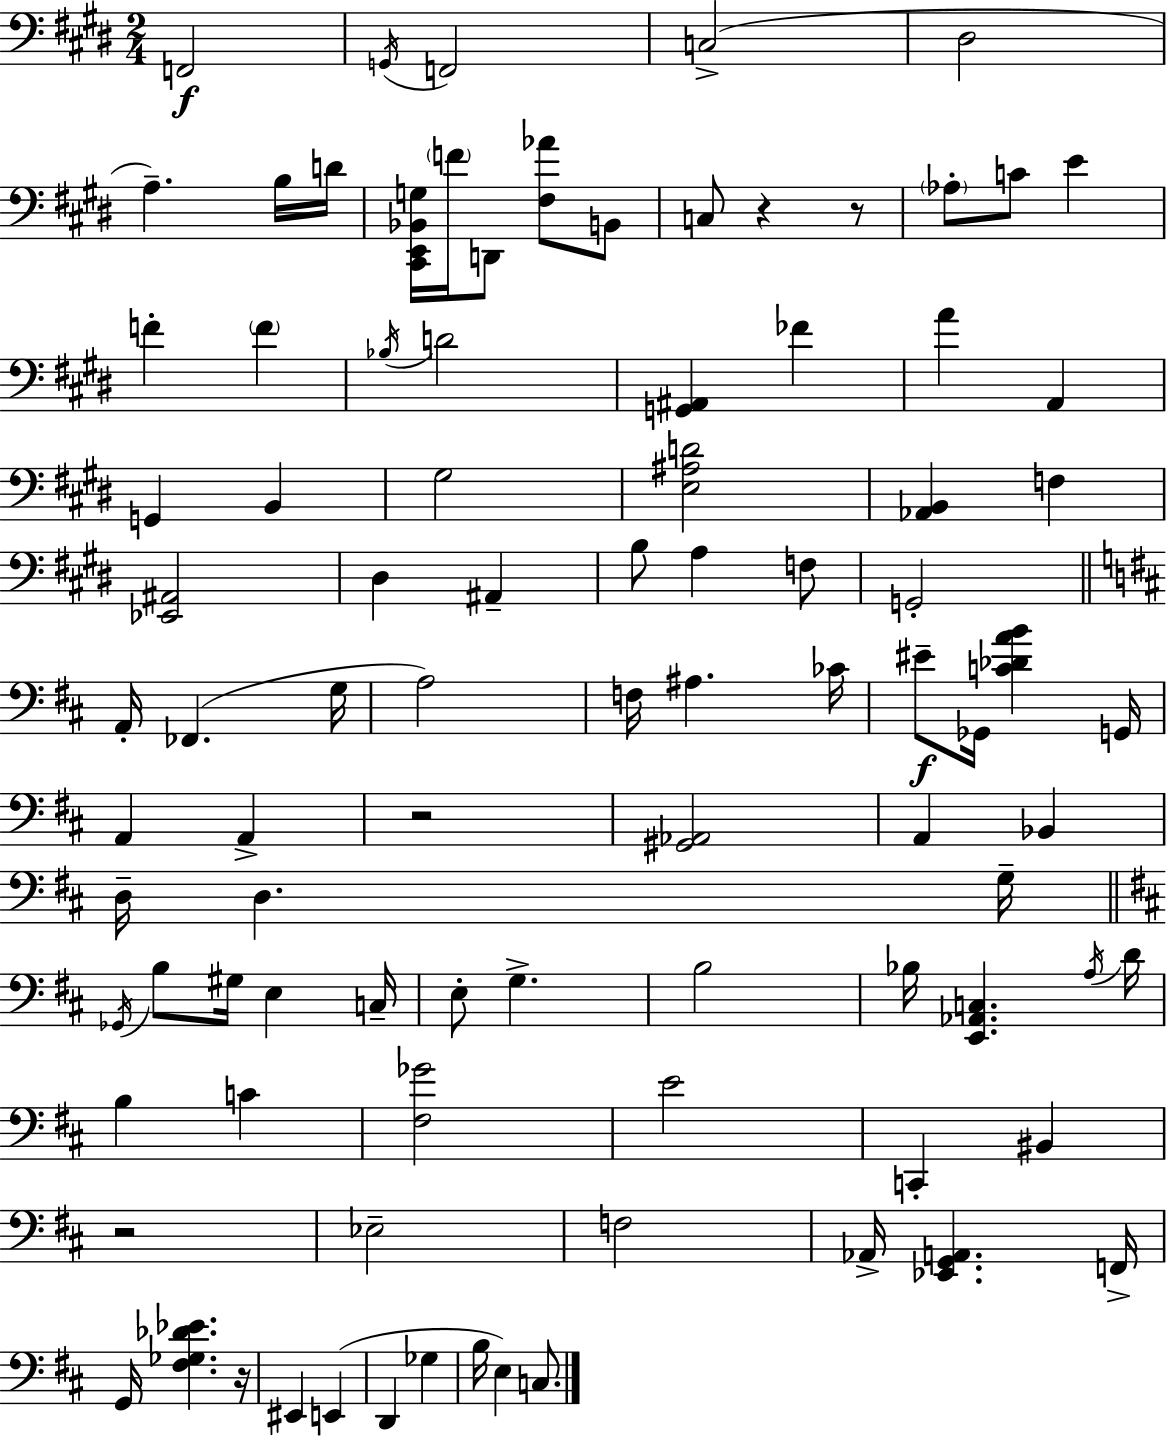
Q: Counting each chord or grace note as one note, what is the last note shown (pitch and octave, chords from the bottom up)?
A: C3